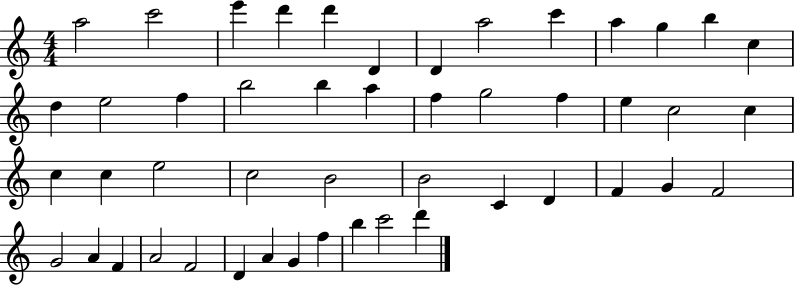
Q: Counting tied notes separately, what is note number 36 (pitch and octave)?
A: F4